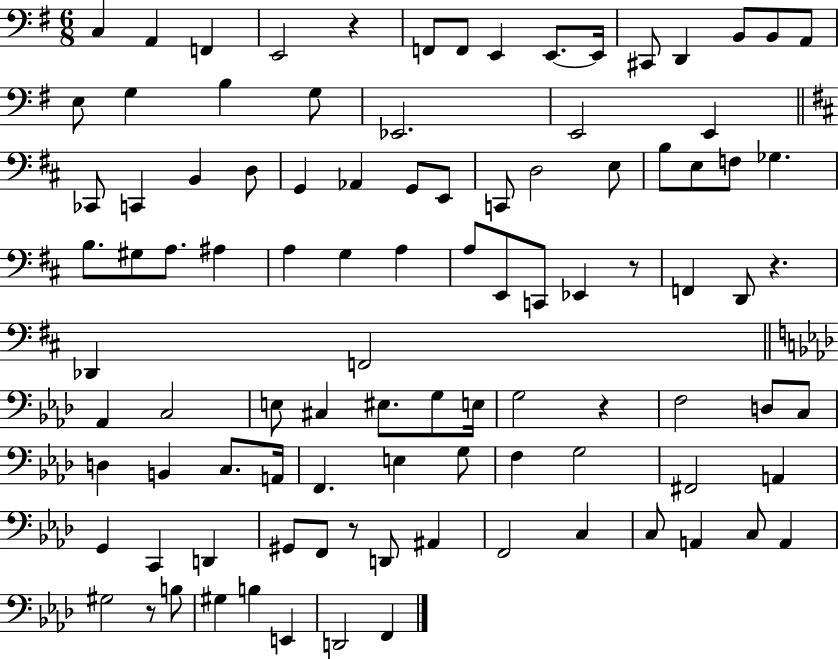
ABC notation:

X:1
T:
M:6/8
L:1/8
K:G clef=bass
C,2 A,,2 =F,,2 | E,,4 z2 | =F,, =F,, E,,2 E,,3/2- E,,/2 | ^C,, D,,2 B,, B,, A,, |
E, G,2 B,2 G, | _E,,6 | E,,4 E,,2 ||
K:D clef=bass
_C,, =C,,2 B,,2 D, | G,,2 _A,,2 G,, E,, | =C,, D,4 E, | B, E, =F, _G,3 |
B,3/2 ^G, A,3/2 ^A,2 | A,2 G,2 A,2 | A, E,, =C,, _E,,2 z | =F,,2 D,, z3 |
_D,,2 =F,,4 ||
K:Ab clef=bass
A,,2 C,4 | =E, ^C,2 ^E,3/2 G, =E,/2 | G,4 z2 | F,4 =D, C, |
=D,2 =B,,2 C,3/2 =A,,/2 | F,,3 =E,2 G, | F,2 G,4 | ^F,,4 =A,,2 |
G,,2 C,,2 =D,,2 | ^G,, F,, z =D,, ^A,,2 | F,,4 C,2 | C, =A,,2 C, =A,,2 |
^G,4 z =B, | ^G,2 =B,2 =E,,2 | =D,,4 F,,2 |]